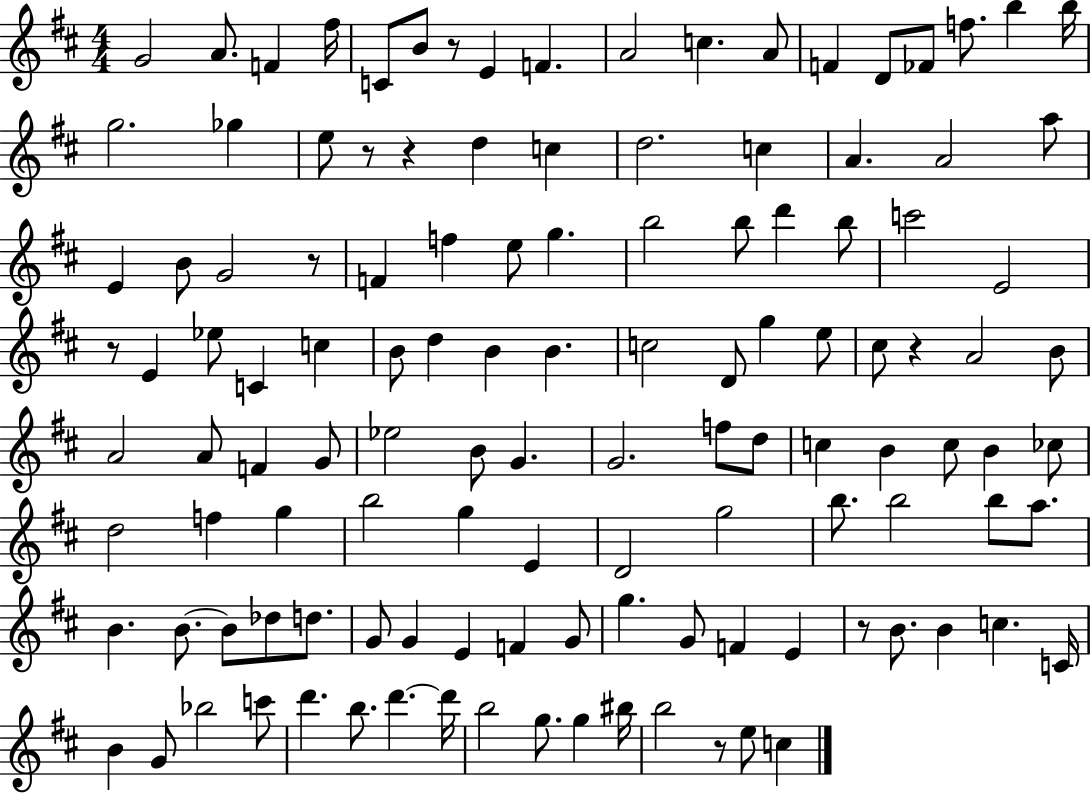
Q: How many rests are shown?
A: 8